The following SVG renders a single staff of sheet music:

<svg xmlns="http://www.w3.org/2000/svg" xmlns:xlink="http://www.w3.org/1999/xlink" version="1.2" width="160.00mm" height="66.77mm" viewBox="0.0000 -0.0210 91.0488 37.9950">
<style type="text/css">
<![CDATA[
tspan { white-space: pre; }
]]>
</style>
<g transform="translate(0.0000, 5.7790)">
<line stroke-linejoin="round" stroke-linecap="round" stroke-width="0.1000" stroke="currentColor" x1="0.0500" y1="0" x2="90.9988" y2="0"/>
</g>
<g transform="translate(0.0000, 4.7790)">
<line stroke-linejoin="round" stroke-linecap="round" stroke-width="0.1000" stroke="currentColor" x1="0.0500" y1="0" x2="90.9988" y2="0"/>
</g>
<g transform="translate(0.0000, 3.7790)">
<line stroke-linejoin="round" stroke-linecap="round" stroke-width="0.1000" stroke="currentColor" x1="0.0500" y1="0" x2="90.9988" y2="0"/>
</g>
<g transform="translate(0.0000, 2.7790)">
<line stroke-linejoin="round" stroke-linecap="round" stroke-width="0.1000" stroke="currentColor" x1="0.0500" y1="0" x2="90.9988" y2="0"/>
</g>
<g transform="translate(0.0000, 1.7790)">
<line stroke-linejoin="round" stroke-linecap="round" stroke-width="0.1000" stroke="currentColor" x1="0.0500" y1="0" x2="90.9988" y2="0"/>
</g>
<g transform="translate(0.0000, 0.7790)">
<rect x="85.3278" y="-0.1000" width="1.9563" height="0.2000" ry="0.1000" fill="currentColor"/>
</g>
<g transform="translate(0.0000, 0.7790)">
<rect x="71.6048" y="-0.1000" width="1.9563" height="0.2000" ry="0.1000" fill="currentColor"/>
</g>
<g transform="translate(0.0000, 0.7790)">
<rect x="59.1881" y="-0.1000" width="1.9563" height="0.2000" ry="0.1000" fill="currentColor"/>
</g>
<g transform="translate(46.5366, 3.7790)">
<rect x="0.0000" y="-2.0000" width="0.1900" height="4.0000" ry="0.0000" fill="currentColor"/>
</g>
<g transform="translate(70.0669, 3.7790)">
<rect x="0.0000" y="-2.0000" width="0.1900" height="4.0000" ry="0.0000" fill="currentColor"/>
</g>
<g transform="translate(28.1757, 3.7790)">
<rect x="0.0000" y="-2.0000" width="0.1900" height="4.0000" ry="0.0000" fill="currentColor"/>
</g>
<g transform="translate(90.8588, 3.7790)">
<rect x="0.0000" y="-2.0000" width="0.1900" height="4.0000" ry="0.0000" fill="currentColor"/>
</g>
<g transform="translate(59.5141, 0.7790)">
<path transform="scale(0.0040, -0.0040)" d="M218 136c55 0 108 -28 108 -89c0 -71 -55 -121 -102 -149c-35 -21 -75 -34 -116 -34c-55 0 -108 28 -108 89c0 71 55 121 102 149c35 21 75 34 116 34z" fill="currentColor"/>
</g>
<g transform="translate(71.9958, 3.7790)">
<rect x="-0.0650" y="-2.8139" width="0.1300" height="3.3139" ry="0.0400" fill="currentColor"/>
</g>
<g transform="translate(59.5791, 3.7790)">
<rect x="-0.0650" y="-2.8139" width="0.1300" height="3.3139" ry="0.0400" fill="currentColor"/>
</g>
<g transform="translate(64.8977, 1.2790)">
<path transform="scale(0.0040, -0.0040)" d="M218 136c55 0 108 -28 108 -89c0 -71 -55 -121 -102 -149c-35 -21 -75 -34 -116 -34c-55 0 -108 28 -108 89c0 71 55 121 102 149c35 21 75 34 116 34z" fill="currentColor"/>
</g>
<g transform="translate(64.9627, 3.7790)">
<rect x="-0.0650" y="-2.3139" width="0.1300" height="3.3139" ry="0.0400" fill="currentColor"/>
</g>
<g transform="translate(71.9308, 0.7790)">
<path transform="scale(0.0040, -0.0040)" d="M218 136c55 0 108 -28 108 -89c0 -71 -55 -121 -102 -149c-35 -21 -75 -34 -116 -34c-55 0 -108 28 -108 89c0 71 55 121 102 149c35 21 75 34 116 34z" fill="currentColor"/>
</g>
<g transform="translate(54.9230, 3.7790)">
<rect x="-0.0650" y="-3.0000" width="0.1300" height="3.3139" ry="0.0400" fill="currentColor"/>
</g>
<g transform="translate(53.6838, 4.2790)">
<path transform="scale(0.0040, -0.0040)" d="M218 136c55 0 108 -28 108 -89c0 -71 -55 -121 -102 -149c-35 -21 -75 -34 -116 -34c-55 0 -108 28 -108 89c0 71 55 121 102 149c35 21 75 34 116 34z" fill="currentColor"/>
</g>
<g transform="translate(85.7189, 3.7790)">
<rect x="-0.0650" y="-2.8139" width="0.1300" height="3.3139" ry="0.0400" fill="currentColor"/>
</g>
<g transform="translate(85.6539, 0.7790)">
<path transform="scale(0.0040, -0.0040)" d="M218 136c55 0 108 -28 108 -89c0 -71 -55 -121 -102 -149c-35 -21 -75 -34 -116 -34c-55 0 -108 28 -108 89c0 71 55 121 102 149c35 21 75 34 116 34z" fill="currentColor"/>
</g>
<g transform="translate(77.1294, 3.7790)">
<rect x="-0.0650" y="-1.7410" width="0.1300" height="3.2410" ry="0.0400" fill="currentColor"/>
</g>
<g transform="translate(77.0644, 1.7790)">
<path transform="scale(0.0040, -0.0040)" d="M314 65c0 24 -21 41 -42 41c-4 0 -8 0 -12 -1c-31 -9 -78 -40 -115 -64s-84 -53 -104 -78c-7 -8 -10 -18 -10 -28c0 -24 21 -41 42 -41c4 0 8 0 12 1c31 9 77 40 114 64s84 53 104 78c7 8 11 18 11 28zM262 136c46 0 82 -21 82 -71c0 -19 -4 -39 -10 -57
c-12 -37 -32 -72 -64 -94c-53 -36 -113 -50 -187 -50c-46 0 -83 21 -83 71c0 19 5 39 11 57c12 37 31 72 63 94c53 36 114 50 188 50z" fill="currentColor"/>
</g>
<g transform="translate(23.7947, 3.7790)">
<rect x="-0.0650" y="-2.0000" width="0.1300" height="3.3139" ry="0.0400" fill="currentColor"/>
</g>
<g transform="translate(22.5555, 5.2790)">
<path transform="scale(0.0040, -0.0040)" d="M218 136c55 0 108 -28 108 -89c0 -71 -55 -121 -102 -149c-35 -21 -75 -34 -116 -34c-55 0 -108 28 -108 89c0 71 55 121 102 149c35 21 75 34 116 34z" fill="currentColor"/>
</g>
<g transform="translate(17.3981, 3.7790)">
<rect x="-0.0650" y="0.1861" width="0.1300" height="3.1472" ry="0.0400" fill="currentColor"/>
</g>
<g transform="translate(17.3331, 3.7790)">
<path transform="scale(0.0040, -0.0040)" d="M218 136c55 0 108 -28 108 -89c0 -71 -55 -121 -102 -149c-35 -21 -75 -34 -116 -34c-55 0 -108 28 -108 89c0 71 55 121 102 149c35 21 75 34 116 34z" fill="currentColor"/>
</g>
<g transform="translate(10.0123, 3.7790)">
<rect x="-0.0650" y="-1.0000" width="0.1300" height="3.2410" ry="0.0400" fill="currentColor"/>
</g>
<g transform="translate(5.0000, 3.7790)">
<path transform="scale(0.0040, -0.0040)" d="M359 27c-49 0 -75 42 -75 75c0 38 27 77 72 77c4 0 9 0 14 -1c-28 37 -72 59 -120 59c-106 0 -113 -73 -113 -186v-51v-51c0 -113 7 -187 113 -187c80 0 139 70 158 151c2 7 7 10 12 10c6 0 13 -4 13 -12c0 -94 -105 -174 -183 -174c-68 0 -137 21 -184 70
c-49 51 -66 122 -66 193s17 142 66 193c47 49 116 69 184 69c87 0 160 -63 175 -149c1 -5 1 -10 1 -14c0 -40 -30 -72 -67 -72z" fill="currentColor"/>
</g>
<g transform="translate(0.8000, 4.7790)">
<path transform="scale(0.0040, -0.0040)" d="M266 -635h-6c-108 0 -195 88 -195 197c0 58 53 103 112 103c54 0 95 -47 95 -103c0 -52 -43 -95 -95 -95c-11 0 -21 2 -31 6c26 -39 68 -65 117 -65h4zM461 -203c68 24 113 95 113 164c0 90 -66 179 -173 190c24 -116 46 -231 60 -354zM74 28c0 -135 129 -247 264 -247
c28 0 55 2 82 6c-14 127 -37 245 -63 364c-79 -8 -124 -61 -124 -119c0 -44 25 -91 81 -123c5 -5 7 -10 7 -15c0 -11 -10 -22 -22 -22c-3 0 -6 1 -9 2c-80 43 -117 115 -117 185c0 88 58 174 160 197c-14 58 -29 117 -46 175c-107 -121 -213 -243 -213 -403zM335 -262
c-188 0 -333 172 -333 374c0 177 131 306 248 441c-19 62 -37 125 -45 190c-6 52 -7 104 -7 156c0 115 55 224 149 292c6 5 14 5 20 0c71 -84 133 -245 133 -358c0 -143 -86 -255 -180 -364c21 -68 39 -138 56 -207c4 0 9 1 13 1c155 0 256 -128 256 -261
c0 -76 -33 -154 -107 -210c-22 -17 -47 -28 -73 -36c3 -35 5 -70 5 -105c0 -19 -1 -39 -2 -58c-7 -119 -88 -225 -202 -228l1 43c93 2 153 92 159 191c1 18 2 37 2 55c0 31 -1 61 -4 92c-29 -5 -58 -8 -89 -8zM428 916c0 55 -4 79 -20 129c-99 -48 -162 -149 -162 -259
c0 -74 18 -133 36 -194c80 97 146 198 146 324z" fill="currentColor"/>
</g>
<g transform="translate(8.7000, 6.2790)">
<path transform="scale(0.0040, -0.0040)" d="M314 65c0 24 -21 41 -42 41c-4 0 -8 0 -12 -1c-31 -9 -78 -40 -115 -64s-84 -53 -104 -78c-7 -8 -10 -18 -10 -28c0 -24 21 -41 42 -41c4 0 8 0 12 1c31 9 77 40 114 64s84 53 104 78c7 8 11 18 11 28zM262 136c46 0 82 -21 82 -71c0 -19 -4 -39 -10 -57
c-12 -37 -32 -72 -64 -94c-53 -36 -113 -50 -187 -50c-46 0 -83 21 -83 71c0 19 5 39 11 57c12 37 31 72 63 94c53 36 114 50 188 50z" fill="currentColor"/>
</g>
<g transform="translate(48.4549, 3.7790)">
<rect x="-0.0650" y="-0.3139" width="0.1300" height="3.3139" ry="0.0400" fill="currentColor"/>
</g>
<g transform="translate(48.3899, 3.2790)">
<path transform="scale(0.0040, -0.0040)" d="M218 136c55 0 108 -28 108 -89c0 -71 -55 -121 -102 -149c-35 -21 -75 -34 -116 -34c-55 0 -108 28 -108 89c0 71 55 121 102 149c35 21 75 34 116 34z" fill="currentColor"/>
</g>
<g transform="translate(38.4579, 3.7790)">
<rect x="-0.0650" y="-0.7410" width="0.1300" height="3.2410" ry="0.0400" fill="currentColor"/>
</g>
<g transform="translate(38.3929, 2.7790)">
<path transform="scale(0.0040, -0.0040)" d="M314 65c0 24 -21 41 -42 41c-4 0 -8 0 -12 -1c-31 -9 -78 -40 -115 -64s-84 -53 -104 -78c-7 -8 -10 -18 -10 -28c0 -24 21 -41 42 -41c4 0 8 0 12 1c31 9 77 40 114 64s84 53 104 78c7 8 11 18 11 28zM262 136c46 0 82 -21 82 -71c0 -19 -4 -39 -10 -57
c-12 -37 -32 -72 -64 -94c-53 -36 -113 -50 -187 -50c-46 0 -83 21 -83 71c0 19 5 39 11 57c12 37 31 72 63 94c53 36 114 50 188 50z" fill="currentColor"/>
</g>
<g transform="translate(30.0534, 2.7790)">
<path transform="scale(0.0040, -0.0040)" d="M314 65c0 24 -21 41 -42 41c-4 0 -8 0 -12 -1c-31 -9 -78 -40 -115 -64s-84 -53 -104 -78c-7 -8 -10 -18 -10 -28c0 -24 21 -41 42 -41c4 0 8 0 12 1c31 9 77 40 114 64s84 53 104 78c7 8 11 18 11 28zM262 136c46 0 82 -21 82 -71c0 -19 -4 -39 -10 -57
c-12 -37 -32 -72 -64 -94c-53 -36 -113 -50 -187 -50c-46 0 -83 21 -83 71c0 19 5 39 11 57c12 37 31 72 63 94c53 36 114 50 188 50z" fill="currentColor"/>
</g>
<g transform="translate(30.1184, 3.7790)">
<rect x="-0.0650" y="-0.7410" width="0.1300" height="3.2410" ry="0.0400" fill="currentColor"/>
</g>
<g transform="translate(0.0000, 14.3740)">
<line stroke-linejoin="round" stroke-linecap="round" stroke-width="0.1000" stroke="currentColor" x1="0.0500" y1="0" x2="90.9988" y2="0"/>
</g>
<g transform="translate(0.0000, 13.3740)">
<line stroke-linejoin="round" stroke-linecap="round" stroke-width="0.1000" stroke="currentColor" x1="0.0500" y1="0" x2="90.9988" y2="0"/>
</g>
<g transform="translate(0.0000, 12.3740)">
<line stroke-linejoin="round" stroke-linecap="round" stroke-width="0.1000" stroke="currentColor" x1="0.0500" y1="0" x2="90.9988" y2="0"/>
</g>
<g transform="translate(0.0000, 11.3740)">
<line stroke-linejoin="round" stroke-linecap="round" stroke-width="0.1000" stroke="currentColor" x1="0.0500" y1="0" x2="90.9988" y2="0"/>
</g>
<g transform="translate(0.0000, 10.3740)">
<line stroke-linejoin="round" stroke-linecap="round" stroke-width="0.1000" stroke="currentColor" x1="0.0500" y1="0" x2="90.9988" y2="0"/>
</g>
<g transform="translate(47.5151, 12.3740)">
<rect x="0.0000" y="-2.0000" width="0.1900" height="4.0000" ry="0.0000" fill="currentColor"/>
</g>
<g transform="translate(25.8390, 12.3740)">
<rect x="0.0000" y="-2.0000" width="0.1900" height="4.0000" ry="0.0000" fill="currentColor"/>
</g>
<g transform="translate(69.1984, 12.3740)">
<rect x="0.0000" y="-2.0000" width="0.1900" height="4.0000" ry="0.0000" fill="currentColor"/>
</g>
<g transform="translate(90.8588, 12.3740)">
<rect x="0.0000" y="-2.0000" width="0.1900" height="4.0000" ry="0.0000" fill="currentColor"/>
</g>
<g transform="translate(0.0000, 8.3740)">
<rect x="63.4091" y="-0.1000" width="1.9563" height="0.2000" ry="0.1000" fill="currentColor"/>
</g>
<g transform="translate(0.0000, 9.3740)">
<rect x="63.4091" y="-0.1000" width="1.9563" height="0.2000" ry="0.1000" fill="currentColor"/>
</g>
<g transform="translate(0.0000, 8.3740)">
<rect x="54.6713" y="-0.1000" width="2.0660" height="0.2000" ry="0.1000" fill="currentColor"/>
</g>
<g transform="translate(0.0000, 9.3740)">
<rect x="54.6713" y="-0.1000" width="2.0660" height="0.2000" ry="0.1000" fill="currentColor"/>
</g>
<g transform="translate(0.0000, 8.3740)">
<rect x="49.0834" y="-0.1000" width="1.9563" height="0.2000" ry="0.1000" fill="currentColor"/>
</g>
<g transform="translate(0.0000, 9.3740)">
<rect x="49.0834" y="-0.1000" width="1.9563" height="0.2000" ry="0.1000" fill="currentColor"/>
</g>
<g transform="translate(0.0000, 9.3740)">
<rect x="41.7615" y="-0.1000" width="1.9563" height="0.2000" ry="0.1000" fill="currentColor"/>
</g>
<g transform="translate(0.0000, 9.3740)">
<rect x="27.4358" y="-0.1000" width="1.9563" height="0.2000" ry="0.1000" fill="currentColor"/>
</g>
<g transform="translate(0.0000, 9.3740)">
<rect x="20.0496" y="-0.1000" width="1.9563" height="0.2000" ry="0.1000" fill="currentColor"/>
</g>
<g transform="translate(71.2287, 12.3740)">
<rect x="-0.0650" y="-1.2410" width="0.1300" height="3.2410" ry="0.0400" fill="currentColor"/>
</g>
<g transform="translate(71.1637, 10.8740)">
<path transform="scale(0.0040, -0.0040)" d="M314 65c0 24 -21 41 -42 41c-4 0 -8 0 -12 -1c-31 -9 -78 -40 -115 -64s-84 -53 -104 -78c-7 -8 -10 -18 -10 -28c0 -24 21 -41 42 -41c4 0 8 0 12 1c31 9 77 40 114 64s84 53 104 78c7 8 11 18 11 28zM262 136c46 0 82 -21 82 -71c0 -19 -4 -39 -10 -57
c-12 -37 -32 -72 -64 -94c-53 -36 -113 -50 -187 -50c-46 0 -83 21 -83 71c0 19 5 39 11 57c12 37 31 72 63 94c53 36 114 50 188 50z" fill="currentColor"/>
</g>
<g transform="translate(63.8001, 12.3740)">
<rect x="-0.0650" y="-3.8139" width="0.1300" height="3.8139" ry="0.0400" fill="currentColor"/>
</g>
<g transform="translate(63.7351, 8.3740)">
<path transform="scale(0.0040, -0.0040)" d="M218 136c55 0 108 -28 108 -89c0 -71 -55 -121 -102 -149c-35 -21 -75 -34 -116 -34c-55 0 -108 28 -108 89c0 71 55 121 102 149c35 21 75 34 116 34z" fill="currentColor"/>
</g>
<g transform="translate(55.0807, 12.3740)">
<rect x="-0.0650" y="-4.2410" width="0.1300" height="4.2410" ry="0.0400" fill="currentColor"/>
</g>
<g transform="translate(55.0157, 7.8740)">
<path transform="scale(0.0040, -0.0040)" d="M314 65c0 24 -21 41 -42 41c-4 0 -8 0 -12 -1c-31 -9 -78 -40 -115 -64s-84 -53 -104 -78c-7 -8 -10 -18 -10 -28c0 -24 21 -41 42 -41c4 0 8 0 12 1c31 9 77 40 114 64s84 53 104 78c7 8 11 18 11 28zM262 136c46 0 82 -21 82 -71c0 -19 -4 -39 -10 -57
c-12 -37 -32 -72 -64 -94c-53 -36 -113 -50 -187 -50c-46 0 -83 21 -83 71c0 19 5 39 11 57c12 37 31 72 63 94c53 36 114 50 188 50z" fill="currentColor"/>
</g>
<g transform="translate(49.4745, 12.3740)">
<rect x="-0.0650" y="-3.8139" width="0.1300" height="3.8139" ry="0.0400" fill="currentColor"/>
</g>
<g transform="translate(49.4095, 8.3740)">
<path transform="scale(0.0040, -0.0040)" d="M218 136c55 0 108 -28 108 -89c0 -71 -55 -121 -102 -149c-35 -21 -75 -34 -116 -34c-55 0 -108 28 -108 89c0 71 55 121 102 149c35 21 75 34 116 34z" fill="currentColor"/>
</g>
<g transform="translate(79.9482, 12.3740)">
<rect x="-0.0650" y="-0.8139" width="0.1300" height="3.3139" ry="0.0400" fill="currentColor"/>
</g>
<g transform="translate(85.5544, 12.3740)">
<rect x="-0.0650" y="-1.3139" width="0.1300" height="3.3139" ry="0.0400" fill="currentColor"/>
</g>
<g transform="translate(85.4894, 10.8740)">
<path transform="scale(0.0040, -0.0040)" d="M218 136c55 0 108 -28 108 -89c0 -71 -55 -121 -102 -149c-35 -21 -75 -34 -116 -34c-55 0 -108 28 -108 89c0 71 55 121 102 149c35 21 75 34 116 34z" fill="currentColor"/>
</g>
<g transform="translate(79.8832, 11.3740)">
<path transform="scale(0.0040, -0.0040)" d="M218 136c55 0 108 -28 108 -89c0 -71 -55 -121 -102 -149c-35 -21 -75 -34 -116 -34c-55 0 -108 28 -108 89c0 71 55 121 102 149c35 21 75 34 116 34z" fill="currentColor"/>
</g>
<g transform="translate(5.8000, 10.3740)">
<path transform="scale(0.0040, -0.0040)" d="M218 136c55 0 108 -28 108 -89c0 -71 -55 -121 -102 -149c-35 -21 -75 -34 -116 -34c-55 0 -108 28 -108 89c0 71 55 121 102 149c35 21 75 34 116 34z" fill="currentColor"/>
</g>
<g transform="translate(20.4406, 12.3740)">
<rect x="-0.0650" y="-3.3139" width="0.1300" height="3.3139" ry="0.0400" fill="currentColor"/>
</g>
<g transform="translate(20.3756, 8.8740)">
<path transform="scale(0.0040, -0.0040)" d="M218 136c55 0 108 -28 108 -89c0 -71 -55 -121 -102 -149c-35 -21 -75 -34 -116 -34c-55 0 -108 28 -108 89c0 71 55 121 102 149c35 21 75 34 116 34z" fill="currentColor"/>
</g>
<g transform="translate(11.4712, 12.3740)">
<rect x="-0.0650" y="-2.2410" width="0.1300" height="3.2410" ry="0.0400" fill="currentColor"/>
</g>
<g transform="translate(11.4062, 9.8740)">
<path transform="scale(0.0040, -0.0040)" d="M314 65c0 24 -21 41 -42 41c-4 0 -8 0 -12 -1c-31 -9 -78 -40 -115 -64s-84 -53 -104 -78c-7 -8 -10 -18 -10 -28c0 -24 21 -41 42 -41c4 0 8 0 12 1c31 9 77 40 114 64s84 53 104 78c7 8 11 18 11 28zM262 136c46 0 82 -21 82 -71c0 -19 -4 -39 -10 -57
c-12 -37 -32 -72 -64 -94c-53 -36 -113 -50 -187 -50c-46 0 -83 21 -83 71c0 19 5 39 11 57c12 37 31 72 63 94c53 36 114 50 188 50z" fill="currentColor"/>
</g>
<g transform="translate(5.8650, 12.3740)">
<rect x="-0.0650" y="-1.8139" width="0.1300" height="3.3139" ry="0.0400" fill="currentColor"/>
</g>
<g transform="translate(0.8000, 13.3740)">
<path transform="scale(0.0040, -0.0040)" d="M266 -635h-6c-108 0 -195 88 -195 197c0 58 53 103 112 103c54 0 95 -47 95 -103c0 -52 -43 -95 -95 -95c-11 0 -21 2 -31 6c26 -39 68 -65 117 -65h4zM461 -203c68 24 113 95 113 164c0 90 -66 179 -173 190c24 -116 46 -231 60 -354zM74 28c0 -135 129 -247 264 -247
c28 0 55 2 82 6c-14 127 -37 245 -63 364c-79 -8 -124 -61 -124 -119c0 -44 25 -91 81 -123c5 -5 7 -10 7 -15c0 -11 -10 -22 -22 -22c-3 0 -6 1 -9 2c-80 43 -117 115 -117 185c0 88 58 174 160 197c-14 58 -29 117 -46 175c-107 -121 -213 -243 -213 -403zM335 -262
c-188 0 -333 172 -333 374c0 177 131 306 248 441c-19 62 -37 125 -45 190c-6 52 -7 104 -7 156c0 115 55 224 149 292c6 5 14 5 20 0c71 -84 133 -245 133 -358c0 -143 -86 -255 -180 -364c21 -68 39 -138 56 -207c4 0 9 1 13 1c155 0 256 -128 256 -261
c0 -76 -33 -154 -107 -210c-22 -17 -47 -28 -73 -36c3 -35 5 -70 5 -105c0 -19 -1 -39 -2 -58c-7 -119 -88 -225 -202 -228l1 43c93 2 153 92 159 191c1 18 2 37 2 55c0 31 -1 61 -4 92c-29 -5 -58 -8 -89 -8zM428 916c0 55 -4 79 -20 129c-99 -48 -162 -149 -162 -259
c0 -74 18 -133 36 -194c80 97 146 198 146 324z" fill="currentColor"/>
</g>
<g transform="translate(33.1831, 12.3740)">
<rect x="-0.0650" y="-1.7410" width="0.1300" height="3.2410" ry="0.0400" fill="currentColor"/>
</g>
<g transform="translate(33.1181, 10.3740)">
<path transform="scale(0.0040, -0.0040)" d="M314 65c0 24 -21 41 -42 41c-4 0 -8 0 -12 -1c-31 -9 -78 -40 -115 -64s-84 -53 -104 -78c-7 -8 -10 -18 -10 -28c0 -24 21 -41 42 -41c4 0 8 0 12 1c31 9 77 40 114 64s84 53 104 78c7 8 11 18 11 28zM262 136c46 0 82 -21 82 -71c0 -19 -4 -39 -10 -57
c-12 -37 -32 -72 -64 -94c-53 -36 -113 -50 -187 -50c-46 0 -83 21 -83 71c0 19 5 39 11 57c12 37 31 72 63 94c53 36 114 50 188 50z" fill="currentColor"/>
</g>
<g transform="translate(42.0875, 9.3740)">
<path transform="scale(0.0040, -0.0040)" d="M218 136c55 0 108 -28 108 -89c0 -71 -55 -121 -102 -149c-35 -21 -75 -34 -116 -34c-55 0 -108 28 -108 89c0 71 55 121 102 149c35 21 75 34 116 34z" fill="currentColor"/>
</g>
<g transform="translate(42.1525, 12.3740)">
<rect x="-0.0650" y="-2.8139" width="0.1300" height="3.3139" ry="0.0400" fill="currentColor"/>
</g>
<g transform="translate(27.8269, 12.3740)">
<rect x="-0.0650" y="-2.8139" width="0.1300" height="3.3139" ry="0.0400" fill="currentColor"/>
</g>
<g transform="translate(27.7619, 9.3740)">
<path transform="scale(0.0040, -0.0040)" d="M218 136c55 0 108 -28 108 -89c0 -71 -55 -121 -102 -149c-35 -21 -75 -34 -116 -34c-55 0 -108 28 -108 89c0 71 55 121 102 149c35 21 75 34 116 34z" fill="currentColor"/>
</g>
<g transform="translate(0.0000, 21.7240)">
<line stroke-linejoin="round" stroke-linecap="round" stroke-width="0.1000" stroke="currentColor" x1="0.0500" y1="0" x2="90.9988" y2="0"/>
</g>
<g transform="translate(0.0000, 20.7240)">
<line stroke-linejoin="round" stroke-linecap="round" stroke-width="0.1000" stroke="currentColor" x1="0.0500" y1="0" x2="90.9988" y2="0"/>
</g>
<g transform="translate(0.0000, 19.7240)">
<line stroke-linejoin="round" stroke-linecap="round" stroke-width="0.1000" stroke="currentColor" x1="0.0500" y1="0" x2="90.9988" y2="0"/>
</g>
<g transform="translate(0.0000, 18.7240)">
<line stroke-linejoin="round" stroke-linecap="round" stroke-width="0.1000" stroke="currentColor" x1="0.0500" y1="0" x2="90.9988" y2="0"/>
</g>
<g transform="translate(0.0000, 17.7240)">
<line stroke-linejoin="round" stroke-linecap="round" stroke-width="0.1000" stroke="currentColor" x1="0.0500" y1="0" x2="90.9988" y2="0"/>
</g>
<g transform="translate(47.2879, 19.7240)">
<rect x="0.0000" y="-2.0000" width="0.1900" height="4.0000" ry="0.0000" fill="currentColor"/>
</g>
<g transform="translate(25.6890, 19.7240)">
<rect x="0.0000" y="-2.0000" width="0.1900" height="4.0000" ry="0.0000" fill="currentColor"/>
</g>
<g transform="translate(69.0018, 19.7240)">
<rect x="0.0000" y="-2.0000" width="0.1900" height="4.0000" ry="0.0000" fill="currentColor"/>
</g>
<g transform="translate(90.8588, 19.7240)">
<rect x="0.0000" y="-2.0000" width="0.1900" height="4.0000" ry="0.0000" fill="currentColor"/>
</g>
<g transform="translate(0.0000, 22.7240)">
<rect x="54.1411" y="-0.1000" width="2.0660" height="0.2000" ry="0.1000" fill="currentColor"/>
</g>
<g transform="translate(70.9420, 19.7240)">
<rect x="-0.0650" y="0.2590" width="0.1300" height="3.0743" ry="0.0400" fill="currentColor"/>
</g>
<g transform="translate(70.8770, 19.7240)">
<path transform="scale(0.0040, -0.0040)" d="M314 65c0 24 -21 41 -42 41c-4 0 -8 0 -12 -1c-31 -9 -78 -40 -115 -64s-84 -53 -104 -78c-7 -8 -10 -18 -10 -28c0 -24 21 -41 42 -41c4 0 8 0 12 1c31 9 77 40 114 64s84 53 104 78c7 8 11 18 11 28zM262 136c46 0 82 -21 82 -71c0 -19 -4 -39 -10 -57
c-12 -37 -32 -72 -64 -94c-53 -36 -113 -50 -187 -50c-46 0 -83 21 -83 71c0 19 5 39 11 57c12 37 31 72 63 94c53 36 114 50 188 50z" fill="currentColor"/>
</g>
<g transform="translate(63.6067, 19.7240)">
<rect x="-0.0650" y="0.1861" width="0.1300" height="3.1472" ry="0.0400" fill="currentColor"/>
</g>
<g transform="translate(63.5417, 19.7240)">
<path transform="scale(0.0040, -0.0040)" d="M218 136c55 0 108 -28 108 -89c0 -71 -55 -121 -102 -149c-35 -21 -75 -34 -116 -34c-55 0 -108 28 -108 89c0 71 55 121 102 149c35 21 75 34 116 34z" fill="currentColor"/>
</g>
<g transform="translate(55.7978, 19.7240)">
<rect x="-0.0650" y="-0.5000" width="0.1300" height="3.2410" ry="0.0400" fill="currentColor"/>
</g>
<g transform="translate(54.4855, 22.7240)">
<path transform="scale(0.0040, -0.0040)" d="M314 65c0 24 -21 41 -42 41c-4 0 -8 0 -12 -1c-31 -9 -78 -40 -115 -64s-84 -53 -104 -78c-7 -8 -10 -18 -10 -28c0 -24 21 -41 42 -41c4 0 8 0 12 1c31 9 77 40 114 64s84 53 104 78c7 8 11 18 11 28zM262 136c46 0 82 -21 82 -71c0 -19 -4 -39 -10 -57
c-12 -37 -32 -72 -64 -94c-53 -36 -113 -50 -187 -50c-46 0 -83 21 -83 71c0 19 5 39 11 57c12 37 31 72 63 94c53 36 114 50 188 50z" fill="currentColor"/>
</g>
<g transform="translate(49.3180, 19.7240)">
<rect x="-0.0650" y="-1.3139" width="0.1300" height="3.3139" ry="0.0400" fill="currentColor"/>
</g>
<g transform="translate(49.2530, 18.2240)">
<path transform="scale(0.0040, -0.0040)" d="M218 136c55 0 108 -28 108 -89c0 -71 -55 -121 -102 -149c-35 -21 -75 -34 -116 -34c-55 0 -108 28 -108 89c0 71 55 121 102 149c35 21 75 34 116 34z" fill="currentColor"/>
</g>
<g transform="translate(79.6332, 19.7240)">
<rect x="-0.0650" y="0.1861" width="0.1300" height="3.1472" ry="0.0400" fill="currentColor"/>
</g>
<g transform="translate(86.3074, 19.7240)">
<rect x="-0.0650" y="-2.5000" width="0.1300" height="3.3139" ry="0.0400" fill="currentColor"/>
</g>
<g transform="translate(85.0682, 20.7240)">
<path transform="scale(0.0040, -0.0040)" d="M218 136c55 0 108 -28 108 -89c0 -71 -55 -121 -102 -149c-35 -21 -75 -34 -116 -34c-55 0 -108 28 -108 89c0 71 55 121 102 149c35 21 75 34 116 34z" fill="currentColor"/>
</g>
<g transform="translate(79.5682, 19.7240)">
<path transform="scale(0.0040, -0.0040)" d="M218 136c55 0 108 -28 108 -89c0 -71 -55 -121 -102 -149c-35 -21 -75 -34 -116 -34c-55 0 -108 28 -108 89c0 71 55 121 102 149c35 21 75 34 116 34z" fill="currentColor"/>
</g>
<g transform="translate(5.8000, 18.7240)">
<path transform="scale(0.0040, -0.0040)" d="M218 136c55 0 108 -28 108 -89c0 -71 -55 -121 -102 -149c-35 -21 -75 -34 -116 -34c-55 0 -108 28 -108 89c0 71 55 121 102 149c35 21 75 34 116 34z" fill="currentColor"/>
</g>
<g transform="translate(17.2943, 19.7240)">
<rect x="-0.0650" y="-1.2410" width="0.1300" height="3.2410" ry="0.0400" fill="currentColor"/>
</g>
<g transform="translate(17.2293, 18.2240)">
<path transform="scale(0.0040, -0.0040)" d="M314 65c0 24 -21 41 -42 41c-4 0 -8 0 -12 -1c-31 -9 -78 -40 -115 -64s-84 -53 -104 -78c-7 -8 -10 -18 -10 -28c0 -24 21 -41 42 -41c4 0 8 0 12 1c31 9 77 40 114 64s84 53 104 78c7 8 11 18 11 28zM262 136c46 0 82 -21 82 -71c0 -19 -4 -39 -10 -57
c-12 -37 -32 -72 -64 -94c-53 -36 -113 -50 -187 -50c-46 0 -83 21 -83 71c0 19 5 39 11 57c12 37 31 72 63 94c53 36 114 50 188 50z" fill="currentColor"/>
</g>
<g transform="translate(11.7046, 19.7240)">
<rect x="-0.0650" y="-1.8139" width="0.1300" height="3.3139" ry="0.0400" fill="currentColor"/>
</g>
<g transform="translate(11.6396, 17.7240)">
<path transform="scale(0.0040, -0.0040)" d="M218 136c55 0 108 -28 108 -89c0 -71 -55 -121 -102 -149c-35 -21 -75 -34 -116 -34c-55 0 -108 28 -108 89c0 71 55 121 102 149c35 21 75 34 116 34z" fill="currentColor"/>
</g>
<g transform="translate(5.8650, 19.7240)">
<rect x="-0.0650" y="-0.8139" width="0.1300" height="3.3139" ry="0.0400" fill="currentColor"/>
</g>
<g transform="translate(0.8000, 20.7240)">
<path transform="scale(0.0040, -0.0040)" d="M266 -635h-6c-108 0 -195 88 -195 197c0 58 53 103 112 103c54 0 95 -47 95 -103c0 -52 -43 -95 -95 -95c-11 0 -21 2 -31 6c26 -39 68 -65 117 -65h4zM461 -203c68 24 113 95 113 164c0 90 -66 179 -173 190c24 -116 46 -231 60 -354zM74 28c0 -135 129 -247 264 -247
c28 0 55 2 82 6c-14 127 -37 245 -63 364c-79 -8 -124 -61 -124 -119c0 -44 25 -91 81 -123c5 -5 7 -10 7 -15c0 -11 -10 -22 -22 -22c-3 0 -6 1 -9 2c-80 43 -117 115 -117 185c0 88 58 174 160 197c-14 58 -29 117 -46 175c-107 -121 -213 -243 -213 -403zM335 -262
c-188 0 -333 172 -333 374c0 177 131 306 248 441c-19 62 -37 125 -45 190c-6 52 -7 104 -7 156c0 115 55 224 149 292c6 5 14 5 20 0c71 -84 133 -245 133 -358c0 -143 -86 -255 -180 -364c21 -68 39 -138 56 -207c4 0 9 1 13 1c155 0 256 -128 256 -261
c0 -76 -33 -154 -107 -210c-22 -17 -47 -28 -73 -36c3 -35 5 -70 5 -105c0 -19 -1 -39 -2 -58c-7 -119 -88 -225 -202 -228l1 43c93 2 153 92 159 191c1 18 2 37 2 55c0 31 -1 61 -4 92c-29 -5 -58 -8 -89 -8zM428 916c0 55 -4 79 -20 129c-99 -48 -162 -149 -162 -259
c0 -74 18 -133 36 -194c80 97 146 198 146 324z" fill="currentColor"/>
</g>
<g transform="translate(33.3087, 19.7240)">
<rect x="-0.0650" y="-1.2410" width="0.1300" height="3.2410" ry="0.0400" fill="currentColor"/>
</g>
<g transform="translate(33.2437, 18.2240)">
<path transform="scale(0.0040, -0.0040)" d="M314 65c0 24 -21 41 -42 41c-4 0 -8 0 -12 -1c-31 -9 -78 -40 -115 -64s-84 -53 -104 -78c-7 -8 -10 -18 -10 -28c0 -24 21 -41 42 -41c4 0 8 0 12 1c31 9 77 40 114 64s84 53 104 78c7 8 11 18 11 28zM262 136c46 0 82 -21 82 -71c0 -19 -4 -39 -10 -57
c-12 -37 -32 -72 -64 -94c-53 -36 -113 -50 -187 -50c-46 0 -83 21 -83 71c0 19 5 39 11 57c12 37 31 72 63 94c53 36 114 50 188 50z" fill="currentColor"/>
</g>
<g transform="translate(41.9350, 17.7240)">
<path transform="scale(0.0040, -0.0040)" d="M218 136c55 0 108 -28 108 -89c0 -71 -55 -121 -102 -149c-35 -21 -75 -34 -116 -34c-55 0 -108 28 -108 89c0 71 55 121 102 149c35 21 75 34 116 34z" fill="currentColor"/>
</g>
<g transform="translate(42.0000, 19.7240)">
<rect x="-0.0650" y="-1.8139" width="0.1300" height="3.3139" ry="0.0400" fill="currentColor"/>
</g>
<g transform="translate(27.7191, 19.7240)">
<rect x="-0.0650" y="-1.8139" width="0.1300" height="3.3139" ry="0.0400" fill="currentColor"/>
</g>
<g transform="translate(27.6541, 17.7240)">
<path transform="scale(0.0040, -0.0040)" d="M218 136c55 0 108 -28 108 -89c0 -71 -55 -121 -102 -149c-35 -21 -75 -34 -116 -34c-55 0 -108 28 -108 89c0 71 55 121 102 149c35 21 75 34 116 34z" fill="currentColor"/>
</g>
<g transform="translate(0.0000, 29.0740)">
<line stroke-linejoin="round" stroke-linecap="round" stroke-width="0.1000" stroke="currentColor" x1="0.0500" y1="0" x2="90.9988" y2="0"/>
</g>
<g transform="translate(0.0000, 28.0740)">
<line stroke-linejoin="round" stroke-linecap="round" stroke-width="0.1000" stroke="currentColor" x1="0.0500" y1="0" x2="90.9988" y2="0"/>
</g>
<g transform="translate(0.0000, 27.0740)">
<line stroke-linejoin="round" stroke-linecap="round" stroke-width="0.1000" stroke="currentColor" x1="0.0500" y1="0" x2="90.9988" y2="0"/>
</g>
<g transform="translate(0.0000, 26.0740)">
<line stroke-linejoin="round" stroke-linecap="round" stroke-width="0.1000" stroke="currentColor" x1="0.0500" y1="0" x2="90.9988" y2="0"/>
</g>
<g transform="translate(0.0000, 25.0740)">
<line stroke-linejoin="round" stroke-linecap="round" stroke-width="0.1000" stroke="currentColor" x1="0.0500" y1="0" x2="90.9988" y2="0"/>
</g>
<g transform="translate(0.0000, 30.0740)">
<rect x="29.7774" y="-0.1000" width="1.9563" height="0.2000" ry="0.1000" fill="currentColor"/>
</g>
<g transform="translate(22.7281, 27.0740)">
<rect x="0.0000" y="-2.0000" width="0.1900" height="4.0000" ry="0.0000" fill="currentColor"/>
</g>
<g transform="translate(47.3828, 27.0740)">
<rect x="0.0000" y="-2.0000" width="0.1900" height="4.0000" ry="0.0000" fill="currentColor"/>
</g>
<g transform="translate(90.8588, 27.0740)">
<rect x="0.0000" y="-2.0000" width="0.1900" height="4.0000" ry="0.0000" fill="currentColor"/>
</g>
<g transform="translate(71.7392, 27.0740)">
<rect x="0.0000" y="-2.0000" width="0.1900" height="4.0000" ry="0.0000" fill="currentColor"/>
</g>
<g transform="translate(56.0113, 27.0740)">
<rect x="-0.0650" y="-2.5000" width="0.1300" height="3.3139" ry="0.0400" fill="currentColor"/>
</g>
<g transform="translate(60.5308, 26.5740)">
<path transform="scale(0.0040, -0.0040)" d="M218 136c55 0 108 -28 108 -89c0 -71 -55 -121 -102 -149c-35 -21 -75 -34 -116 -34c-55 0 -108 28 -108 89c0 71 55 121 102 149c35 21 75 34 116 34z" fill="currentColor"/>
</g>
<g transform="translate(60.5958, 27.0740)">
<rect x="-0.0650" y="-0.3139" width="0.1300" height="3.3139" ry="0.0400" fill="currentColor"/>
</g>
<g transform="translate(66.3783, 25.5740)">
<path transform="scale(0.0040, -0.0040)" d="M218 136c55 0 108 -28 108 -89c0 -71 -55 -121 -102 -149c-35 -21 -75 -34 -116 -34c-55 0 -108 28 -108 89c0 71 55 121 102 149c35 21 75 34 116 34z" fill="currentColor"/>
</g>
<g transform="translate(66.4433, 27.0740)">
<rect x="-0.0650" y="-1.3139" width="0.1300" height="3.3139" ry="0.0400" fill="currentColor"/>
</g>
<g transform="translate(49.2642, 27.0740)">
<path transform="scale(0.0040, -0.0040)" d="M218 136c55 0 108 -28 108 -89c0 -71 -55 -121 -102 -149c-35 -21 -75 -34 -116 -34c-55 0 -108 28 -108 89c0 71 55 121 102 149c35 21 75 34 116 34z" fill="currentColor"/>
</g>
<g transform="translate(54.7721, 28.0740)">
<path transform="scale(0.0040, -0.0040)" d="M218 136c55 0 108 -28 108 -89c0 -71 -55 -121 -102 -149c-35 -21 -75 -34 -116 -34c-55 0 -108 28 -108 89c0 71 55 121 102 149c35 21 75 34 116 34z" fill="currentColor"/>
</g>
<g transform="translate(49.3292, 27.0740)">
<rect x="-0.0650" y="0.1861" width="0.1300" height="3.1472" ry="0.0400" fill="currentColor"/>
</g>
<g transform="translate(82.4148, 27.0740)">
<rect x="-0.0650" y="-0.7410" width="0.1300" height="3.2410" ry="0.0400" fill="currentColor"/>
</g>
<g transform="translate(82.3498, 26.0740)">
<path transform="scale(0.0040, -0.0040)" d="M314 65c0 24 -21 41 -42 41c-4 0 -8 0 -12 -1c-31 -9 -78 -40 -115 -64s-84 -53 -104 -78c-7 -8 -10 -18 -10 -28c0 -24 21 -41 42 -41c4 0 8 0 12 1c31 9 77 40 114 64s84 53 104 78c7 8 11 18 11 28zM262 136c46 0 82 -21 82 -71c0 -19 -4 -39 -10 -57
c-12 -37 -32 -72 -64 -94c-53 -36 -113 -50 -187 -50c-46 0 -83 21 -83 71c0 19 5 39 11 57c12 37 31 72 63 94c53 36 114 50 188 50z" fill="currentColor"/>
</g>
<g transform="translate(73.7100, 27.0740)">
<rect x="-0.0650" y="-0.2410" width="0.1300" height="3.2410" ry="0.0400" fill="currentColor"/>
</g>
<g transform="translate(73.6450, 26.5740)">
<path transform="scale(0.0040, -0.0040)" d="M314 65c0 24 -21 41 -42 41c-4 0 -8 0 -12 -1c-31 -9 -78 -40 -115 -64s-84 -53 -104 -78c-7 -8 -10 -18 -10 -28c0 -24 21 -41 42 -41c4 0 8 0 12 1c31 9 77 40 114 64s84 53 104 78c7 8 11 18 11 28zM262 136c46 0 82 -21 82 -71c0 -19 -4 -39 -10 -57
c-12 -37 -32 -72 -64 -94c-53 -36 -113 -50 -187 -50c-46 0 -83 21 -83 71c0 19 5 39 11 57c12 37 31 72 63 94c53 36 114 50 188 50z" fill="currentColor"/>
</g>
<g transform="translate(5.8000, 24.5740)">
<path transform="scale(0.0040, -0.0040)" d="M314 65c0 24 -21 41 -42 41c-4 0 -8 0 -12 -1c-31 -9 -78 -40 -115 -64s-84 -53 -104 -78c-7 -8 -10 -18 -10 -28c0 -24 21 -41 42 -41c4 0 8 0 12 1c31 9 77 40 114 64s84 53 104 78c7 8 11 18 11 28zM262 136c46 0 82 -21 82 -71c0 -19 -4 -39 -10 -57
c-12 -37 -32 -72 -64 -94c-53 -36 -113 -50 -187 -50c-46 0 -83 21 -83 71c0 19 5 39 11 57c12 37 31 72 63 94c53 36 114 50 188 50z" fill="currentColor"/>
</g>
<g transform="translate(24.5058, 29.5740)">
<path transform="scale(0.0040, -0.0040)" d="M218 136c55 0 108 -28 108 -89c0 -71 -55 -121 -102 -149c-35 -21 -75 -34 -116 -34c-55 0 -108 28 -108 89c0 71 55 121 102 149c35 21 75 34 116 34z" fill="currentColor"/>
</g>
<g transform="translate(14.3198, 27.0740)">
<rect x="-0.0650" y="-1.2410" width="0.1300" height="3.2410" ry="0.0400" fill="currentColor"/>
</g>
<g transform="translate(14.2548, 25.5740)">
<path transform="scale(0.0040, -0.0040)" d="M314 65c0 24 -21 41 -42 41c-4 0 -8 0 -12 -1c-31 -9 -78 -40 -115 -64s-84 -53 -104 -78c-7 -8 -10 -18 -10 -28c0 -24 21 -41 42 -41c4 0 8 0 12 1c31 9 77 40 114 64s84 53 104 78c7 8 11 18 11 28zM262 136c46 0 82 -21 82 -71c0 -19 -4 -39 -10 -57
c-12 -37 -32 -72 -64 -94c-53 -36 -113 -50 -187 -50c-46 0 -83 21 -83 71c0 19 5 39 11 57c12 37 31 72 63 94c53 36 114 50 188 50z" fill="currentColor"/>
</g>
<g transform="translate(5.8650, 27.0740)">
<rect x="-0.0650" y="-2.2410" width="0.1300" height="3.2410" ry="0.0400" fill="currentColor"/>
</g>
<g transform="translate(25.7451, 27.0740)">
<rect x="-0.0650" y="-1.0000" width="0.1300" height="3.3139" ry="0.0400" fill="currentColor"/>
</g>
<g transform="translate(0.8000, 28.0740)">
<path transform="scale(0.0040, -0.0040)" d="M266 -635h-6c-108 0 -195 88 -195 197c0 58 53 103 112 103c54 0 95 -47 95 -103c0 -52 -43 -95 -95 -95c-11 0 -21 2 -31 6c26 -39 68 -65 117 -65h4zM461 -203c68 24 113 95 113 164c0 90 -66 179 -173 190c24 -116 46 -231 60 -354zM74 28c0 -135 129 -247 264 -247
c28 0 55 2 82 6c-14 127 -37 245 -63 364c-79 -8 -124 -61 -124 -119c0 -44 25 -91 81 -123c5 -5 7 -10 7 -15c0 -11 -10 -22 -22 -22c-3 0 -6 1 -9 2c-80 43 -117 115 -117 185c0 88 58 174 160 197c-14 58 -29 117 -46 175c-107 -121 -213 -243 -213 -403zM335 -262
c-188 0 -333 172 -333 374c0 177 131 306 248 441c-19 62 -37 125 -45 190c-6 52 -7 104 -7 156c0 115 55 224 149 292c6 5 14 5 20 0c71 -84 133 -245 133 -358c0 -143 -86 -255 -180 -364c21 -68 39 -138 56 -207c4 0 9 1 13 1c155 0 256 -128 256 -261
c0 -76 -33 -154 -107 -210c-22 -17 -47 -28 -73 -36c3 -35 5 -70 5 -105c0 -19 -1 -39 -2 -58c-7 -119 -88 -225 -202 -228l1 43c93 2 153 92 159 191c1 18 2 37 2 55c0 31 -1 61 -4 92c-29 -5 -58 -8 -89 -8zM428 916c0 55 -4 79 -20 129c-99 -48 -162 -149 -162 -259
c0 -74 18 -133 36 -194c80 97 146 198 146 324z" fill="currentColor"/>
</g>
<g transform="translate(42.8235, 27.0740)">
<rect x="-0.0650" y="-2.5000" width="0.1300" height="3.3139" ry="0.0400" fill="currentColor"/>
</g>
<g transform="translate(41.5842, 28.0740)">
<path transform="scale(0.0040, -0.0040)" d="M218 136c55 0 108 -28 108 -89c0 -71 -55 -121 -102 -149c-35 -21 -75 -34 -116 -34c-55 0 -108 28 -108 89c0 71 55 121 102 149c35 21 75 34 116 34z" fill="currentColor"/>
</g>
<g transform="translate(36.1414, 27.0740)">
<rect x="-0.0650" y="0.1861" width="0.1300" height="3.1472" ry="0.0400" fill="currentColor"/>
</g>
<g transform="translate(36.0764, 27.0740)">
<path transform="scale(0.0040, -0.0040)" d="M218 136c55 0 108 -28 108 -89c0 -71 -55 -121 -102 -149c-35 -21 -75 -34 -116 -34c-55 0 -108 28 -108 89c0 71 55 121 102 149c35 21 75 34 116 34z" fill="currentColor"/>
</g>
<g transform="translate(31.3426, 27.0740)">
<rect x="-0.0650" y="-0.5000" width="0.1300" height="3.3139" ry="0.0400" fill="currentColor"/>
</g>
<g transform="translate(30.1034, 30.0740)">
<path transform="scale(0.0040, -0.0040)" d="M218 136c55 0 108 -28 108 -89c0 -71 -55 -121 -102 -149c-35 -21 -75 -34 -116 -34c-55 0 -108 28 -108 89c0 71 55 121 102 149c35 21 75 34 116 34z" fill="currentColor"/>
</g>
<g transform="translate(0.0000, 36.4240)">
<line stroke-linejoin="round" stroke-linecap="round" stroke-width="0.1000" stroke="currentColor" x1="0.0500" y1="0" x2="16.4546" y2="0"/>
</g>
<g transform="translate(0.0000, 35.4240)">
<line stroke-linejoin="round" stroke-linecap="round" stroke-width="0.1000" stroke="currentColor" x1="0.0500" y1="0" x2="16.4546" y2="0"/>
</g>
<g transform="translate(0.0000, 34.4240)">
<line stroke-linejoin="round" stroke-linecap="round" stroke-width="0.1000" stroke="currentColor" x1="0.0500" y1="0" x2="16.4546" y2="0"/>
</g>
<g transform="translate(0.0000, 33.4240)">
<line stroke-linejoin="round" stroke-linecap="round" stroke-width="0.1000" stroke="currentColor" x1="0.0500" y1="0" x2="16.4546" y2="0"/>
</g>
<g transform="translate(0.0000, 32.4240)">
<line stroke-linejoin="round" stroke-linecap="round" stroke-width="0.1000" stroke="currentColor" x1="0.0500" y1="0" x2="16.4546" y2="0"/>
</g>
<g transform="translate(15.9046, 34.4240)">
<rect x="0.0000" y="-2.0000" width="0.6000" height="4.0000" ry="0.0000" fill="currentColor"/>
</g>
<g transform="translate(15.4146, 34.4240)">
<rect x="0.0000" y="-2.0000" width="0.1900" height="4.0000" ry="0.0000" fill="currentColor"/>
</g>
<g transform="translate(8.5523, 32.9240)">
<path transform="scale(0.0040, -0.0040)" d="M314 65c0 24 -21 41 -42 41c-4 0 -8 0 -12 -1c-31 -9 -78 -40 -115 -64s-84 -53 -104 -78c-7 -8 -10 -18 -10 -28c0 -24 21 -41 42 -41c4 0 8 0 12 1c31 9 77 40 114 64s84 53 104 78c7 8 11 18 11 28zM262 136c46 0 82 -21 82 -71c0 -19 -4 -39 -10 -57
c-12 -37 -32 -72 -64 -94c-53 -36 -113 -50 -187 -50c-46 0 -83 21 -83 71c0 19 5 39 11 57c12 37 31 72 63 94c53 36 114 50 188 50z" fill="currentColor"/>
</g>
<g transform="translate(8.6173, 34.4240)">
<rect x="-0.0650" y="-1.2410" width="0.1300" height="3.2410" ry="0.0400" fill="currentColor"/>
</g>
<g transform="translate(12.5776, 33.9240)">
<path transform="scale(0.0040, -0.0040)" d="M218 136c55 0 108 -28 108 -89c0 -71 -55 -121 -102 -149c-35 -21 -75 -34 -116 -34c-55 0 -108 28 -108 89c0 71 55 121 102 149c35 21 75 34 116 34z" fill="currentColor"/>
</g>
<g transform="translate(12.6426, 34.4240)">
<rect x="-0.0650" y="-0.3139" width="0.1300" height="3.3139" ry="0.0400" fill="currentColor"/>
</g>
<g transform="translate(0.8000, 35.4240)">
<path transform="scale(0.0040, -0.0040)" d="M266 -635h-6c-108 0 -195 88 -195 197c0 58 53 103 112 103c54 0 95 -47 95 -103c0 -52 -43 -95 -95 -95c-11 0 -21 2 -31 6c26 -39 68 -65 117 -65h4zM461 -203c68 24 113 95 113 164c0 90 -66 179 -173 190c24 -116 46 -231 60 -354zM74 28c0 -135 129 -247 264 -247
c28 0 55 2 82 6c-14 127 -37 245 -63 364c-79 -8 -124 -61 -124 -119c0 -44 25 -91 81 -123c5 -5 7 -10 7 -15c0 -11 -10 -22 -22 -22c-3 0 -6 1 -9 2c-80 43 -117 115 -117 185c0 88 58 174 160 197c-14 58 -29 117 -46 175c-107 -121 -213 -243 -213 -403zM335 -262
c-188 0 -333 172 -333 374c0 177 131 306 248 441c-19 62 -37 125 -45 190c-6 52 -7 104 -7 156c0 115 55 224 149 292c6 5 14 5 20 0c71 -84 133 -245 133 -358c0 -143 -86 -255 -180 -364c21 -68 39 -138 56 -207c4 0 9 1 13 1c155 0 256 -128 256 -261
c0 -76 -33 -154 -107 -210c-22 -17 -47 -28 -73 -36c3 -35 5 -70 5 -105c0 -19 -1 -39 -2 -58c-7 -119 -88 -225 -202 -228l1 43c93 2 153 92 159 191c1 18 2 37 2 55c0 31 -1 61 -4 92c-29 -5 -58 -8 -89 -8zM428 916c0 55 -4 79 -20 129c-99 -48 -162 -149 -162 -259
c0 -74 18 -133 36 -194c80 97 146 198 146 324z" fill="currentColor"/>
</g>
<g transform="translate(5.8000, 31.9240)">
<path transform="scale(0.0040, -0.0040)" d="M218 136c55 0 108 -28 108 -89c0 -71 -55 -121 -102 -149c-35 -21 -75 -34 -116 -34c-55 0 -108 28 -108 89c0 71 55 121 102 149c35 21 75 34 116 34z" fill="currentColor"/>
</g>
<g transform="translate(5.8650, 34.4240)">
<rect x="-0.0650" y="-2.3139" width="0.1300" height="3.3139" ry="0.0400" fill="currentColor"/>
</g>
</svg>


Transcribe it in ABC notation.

X:1
T:
M:C
L:1/8
K:C
D4 B2 F2 | d4 d4 | c2 A2 a2 g2 | a2 f4 a2 |
f2 g4 b2 | a2 f4 a2 | c'2 d'4 c'2 | e4 d2 e2 |
d2 f2 e4 | f2 e4 f2 | e2 C4 B2 | B4 B2 G2 |
g4 e4 | D2 C2 B2 G2 | B2 G2 c2 e2 | c4 d4 |
g2 e4 c2 |]